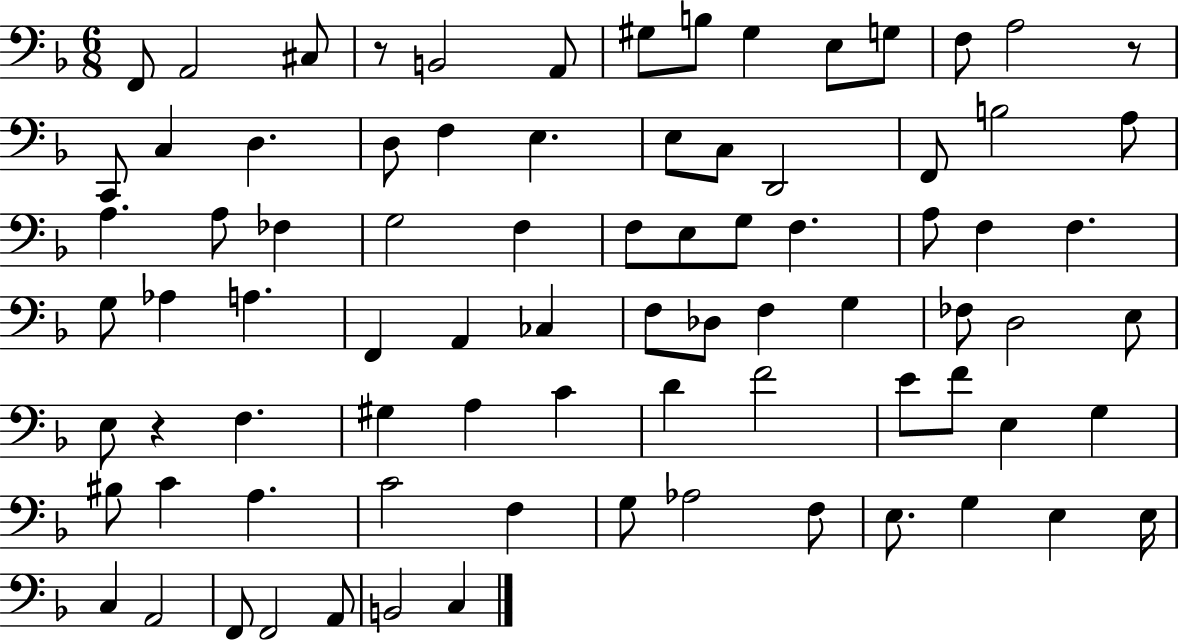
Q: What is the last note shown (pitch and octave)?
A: C3